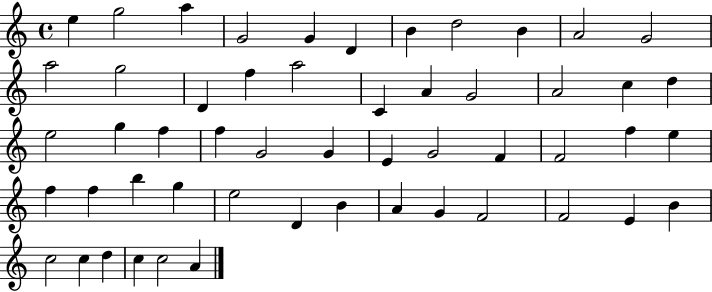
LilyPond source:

{
  \clef treble
  \time 4/4
  \defaultTimeSignature
  \key c \major
  e''4 g''2 a''4 | g'2 g'4 d'4 | b'4 d''2 b'4 | a'2 g'2 | \break a''2 g''2 | d'4 f''4 a''2 | c'4 a'4 g'2 | a'2 c''4 d''4 | \break e''2 g''4 f''4 | f''4 g'2 g'4 | e'4 g'2 f'4 | f'2 f''4 e''4 | \break f''4 f''4 b''4 g''4 | e''2 d'4 b'4 | a'4 g'4 f'2 | f'2 e'4 b'4 | \break c''2 c''4 d''4 | c''4 c''2 a'4 | \bar "|."
}